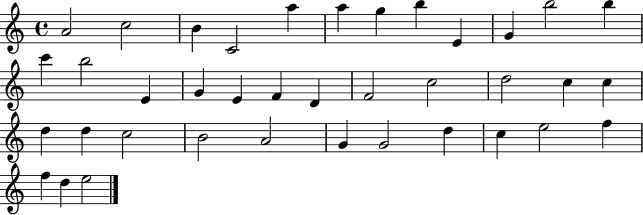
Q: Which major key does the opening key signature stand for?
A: C major